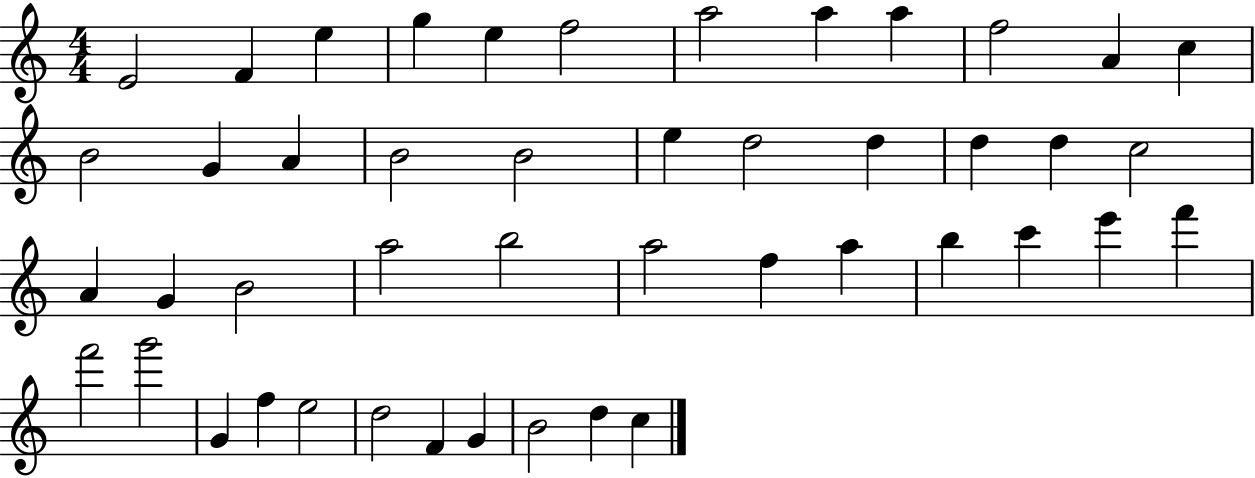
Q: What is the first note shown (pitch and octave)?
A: E4